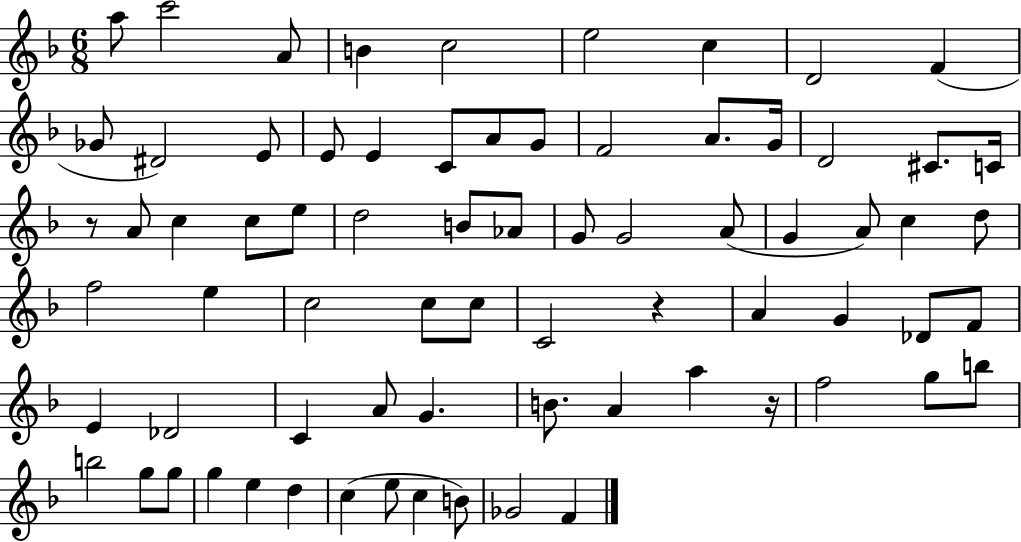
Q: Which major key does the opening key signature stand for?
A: F major